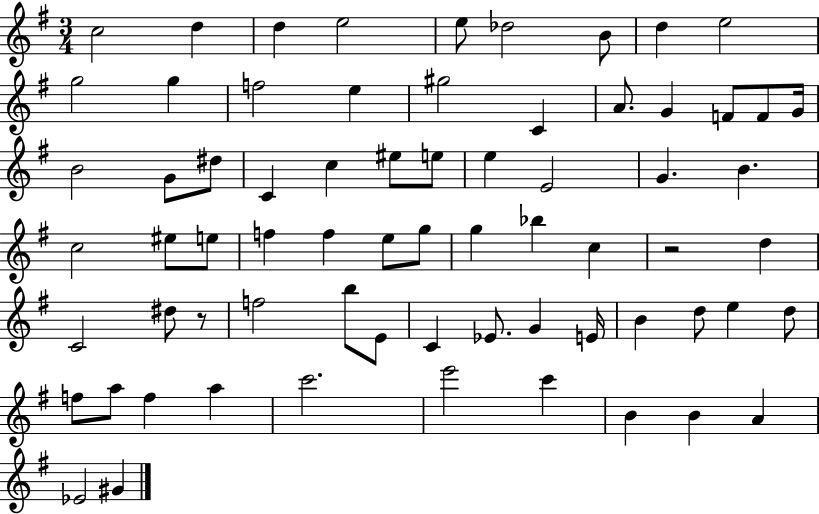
{
  \clef treble
  \numericTimeSignature
  \time 3/4
  \key g \major
  c''2 d''4 | d''4 e''2 | e''8 des''2 b'8 | d''4 e''2 | \break g''2 g''4 | f''2 e''4 | gis''2 c'4 | a'8. g'4 f'8 f'8 g'16 | \break b'2 g'8 dis''8 | c'4 c''4 eis''8 e''8 | e''4 e'2 | g'4. b'4. | \break c''2 eis''8 e''8 | f''4 f''4 e''8 g''8 | g''4 bes''4 c''4 | r2 d''4 | \break c'2 dis''8 r8 | f''2 b''8 e'8 | c'4 ees'8. g'4 e'16 | b'4 d''8 e''4 d''8 | \break f''8 a''8 f''4 a''4 | c'''2. | e'''2 c'''4 | b'4 b'4 a'4 | \break ees'2 gis'4 | \bar "|."
}